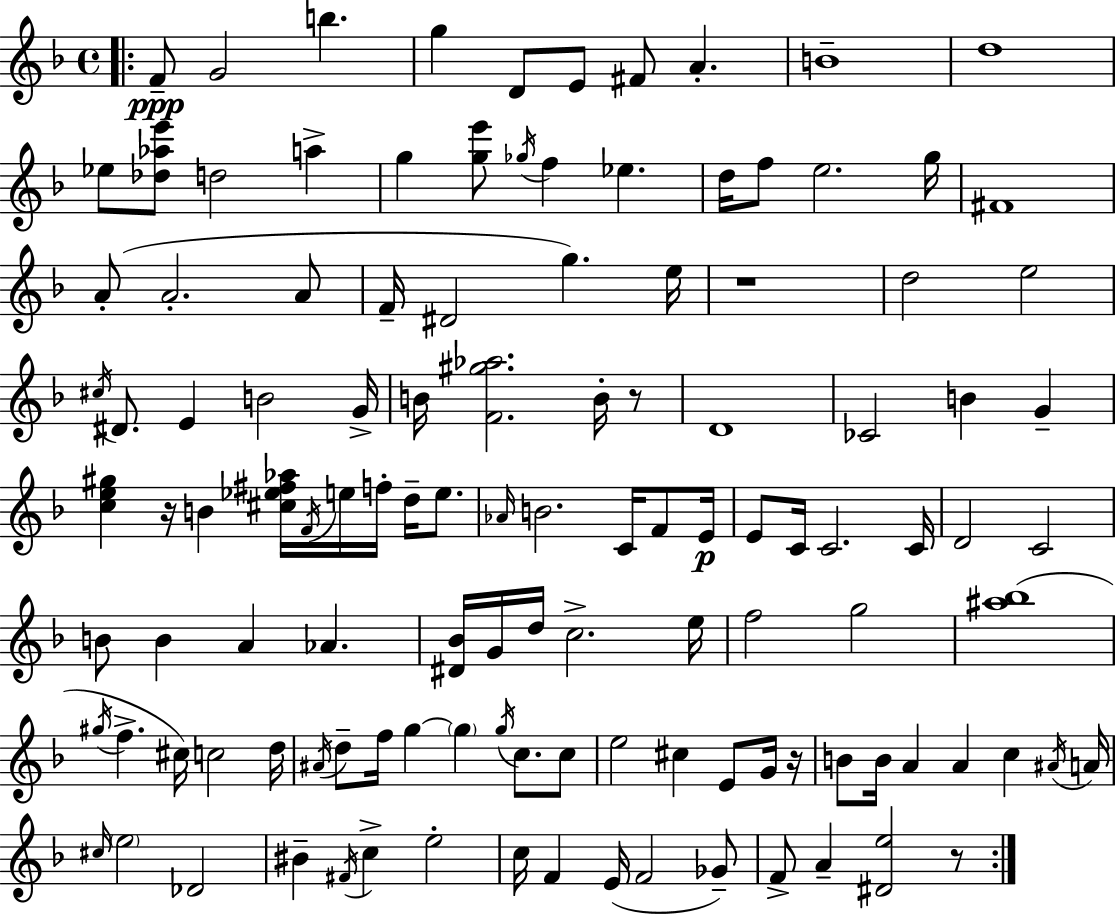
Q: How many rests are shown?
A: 5